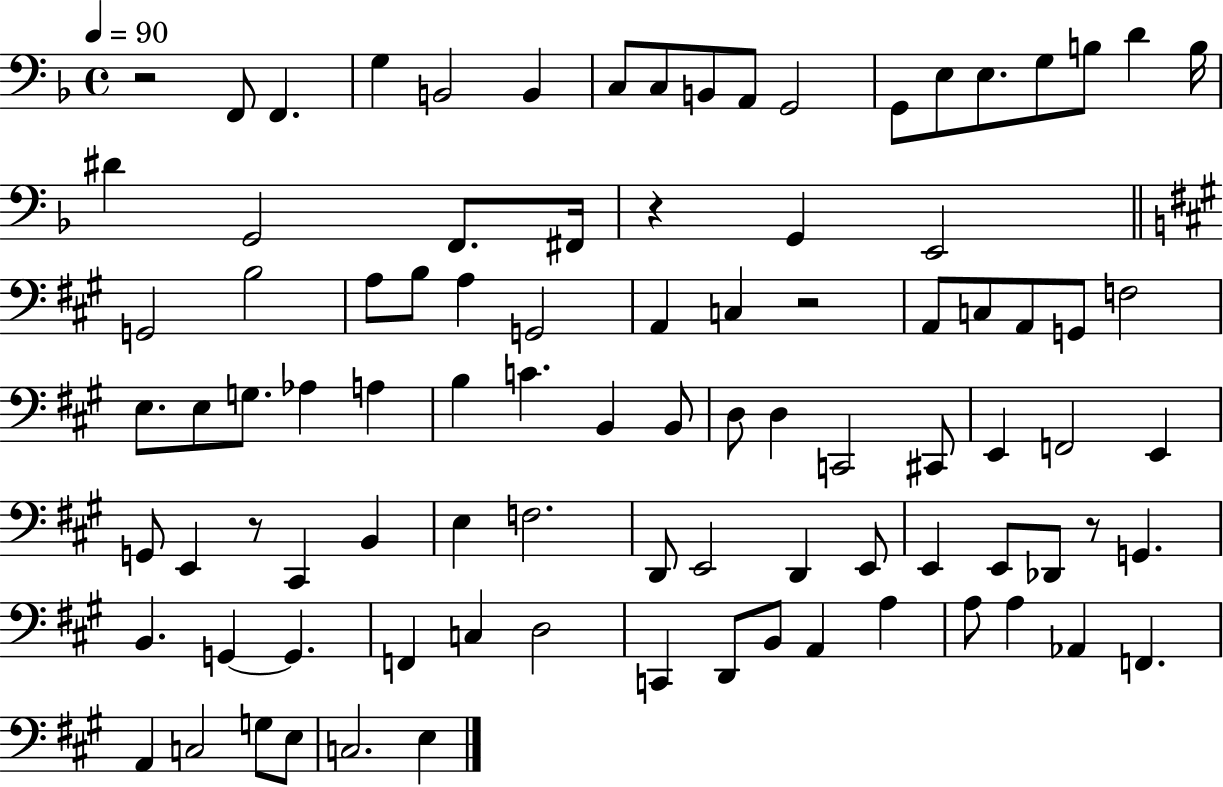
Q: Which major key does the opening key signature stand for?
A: F major